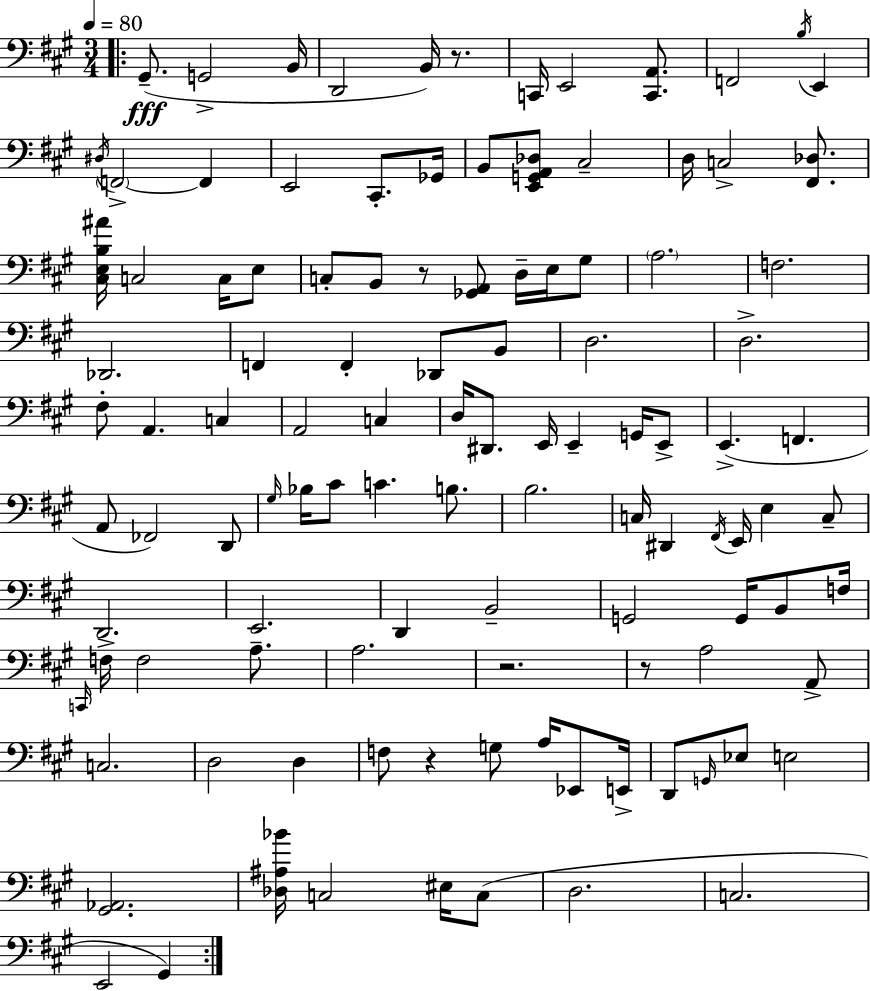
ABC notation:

X:1
T:
M:3/4
L:1/8
Q:1/4=80
K:A clef=bass
|: (!fff!!tenuto!G,,3/2 !accent!=G,,4 B,,/2 | D,,4 B,,/2) z3/2 | =C,,/2 E,,4 [=C,,A,,]3/2 | =F,,4 {/B,/2} E,,2 |
{/^D,/2} !accent!=F,,4- =F,,2 | E,,4 .C,,3/2 _G,,/2 | B,, [E,,=G,,A,,_D,] !tenuto!C,4 | D,/2 !accent!=C,4 [F,,_D,]3/2 |
[C,E,B,^A]/2 =C,4 =C,/2 E, | .=C, B,, z [_G,,A,,] !tenuto!D,/2 E,/2 ^G, | A,6 | =F,6 |
_D,,6 | =F,,2 .=F,,2 _D,, B,, | D,6 | !accent!D,6 |
.F, A,,3 =C,2 | A,,4 =C,2 | D,/2 ^D,,3/2 E,,/2 !tenuto!E,,2 =G,,/2 !accent!E,, | (!accent!E,,3 =F,,3 |
A,, _F,,4) D,, | {G,/2} _B,/2 C =C3 =B,3/2 | B,6 | =C,/2 ^D,,2 {/F,,/2} E,,/2 E,2 !tenuto!=C, |
D,,6 | E,,6 | D,,2 !tenuto!B,,4 | =G,,4 =G,,/2 B,, =F,/2 |
{=C,,/2} !accent!=F,/2 =F,4 !tenuto!A,3/2 | A,6 | z6 | z A,4 !accent!A,, |
=C,6 | D,4 D,2 | =F, z2 =G, A,/2 _E,, !accent!=E,,/2 | D,, {=G,,/2} _E, =E,4 |
[G,,_A,,]6 | [_D,^A,_B]/2 =C,4 ^E,/2 (=C, | D,6 | =C,6 |
E,,4 G,,2) :|